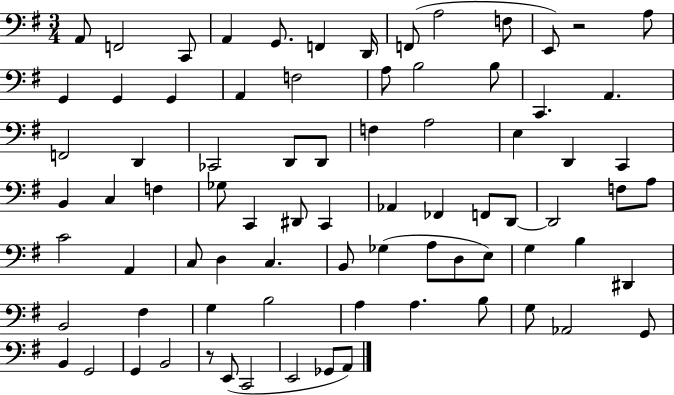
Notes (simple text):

A2/e F2/h C2/e A2/q G2/e. F2/q D2/s F2/e A3/h F3/e E2/e R/h A3/e G2/q G2/q G2/q A2/q F3/h A3/e B3/h B3/e C2/q. A2/q. F2/h D2/q Cb2/h D2/e D2/e F3/q A3/h E3/q D2/q C2/q B2/q C3/q F3/q Gb3/e C2/q D#2/e C2/q Ab2/q Fb2/q F2/e D2/e D2/h F3/e A3/e C4/h A2/q C3/e D3/q C3/q. B2/e Gb3/q A3/e D3/e E3/e G3/q B3/q D#2/q B2/h F#3/q G3/q B3/h A3/q A3/q. B3/e G3/e Ab2/h G2/e B2/q G2/h G2/q B2/h R/e E2/e C2/h E2/h Gb2/e A2/e